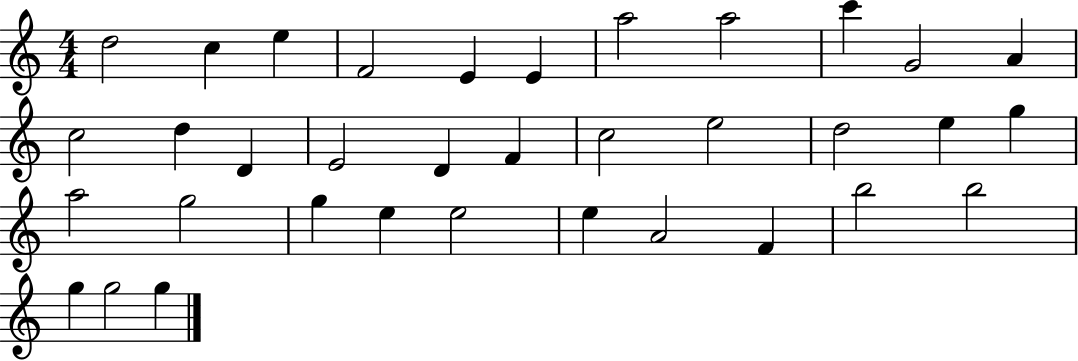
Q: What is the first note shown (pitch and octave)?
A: D5